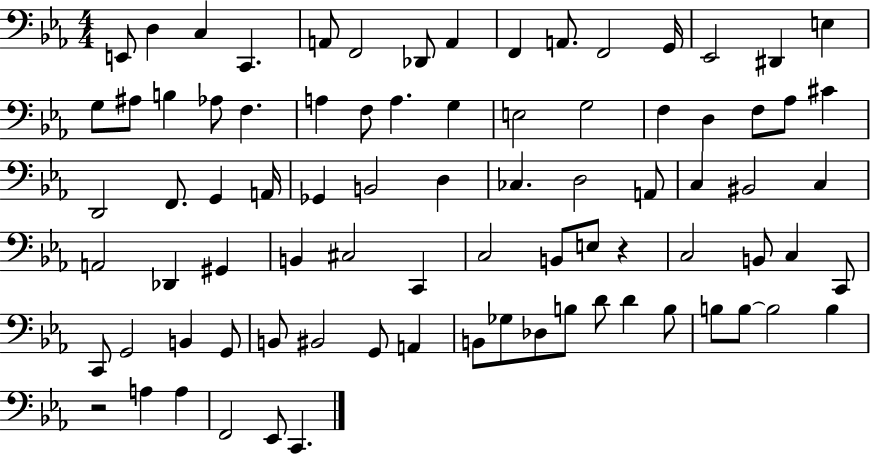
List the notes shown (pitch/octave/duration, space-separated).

E2/e D3/q C3/q C2/q. A2/e F2/h Db2/e A2/q F2/q A2/e. F2/h G2/s Eb2/h D#2/q E3/q G3/e A#3/e B3/q Ab3/e F3/q. A3/q F3/e A3/q. G3/q E3/h G3/h F3/q D3/q F3/e Ab3/e C#4/q D2/h F2/e. G2/q A2/s Gb2/q B2/h D3/q Cb3/q. D3/h A2/e C3/q B#2/h C3/q A2/h Db2/q G#2/q B2/q C#3/h C2/q C3/h B2/e E3/e R/q C3/h B2/e C3/q C2/e C2/e G2/h B2/q G2/e B2/e B#2/h G2/e A2/q B2/e Gb3/e Db3/e B3/e D4/e D4/q B3/e B3/e B3/e B3/h B3/q R/h A3/q A3/q F2/h Eb2/e C2/q.